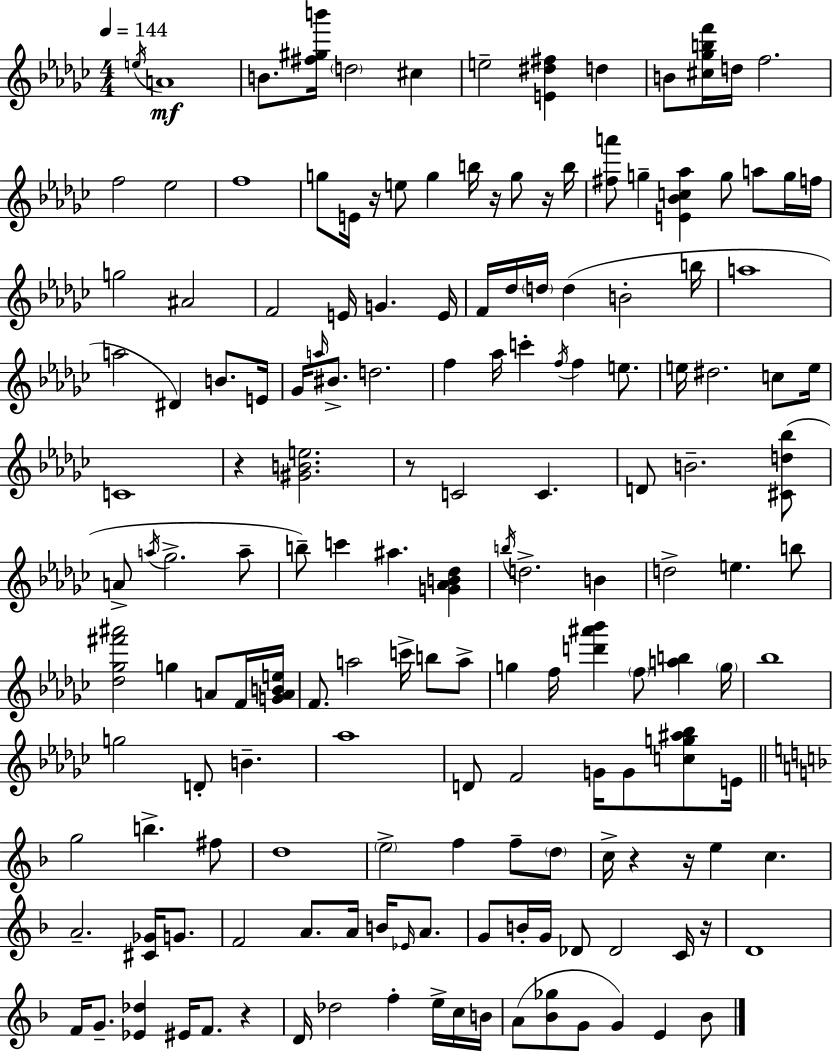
{
  \clef treble
  \numericTimeSignature
  \time 4/4
  \key ees \minor
  \tempo 4 = 144
  \acciaccatura { e''16 }\mf a'1 | b'8. <fis'' gis'' b'''>16 \parenthesize d''2 cis''4 | e''2-- <e' dis'' fis''>4 d''4 | b'8 <cis'' ges'' b'' f'''>16 d''16 f''2. | \break f''2 ees''2 | f''1 | g''8 e'16 r16 e''8 g''4 b''16 r16 g''8 r16 b''16 | <fis'' a'''>8 g''4-- <e' bes' c'' aes''>4 g''8 a''8 g''16 f''16 | \break g''2 ais'2 | f'2 e'16 g'4. e'16 | f'16 des''16 \parenthesize d''16 d''4( b'2-. b''16 | a''1 | \break a''2 dis'4) b'8. e'16 | ges'16 \grace { a''16 } bis'8.-> d''2. | f''4 aes''16 c'''4-. \acciaccatura { f''16 } f''4 e''8. | e''16 dis''2. c''8 e''16 | \break c'1 | r4 <gis' b' e''>2. | r8 c'2 c'4. | d'8 b'2.-- <cis' d'' bes''>8( | \break a'8-> \acciaccatura { a''16 } ges''2.-> a''8-- | b''8--) c'''4 ais''4. <g' aes' b' des''>4 | \acciaccatura { b''16 } d''2.-> b'4 | d''2-> e''4. b''8 | \break <des'' ges'' fis''' ais'''>2 g''4 a'8 f'16 <g' a' b' e''>16 | f'8. a''2 c'''16-> b''8 a''8-> | g''4 f''16 <d''' ais''' bes'''>4 \parenthesize f''8 <a'' b''>4 \parenthesize g''16 | bes''1 | \break g''2 d'8-. b'4.-- | aes''1 | d'8 f'2 g'16 g'8 <c'' g'' ais'' bes''>8 e'16 | \bar "||" \break \key d \minor g''2 b''4.-> fis''8 | d''1 | \parenthesize e''2-> f''4 f''8-- \parenthesize d''8 | c''16-> r4 r16 e''4 c''4. | \break a'2.-- <cis' ges'>16 g'8. | f'2 a'8. a'16 b'16 \grace { ees'16 } a'8. | g'8 b'16-. g'16 des'8 des'2 c'16 r16 | d'1 | \break f'16 g'8.-- <ees' des''>4 eis'16 f'8. r4 | d'16 des''2 f''4-. e''16-> c''16 b'16 | a'8( <bes' ges''>8 g'8 g'4) e'4 bes'8 | \bar "|."
}